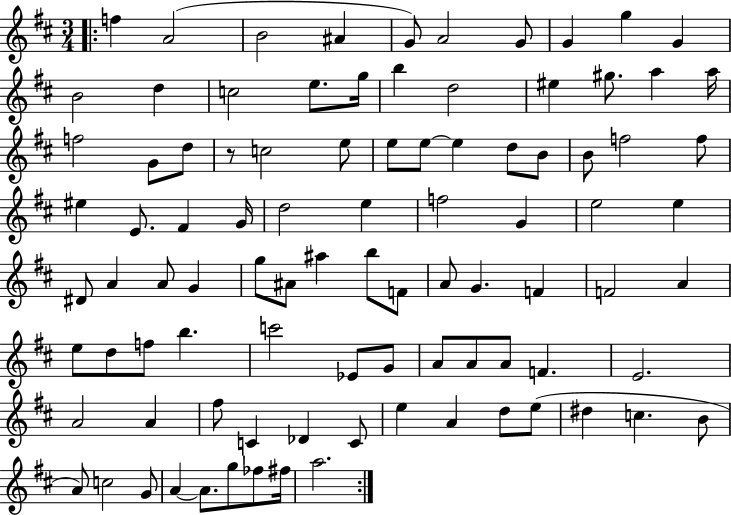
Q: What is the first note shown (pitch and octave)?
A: F5